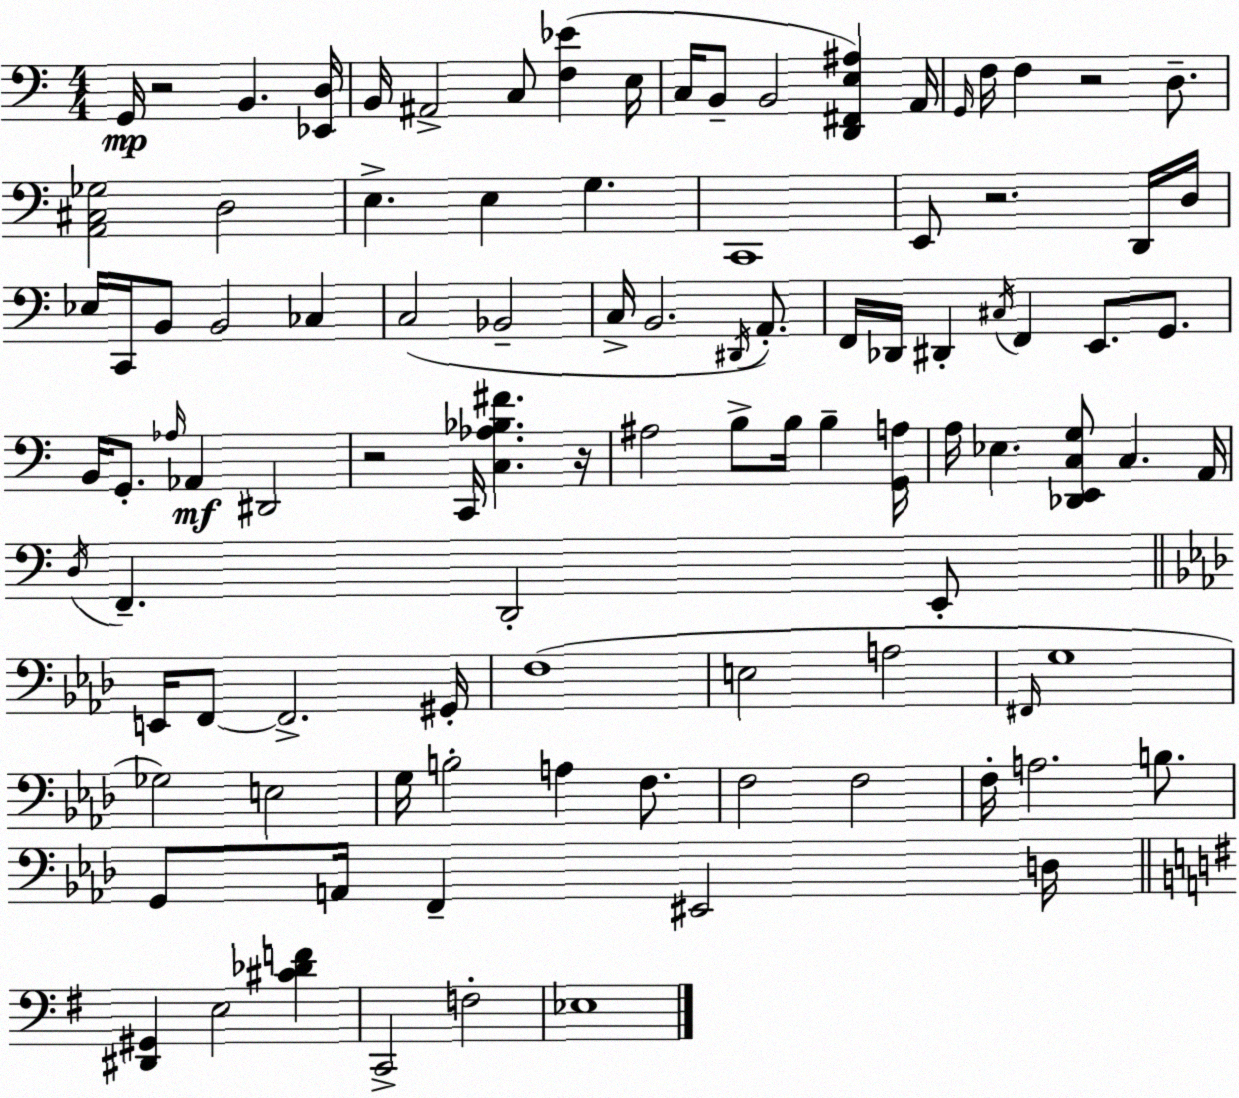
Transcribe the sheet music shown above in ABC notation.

X:1
T:
M:4/4
L:1/8
K:C clef=bass
!mp!G,,/2 z4 B,,3 [_E,,D,]/2 | B,,/2 !accent!^A,,4 C, ([F,_E]2 =E,/2 | C,/2 !tenuto!B,, B,,4 [D,,^F,,E,^A,]2) =A,,/2 | {G,,/2} F,/2 F,2 z4 !tenuto!D,3/2 |
[A,,^C,_G,]4 D,4 | !accent!E,3 E,2 G,3 | C,,8 | E,, z6 D,,/2 D,/2 |
_E,/2 C,,/2 B,, B,,4 _C,2 | (C,4 !tenuto!_B,,4 | !accent!C,/2 B,,6 {/^D,,/2} .A,,3/2) | F,,/2 _D,,/2 .^D,,2 {/^C,/2} F,,2 E,,3/2 G,,3/2 |
B,,/2 .G,,3/2 {_A,/2} !mf!_A,,2 ^D,,4 | z4 C,,/2 [C,_A,_B,^F]3 z/2 | ^A,4 !accent!B, B,/2 !tenuto!B,2 [G,,=A,]/2 | A,/2 _E,3 [_D,,=E,,C,G,] C,3 A,,/2 |
{/D,/2} !tenuto!F,,3 .D,,4 .E,, ||
K:Ab clef=bass
=E,,/2 F,,- !accent!F,,6 .^G,,/2 | (F,8 | =E,4 =A,4 | {^F,,/2} G,8 |
_G,4) =E,4 | G,/2 .=B,4 =A,2 F,3/2 | F,4 F,4 | .F,/2 =A,6 =B,3/2 |
G,, =A,,/2 !tenuto!F,,2 ^E,,4 =D,/2 ||
K:G clef=bass
[^D,,^G,,]2 E,4 [^C_D=F]2 | !accent!C,,4 .=F,4 | _E,8 |]